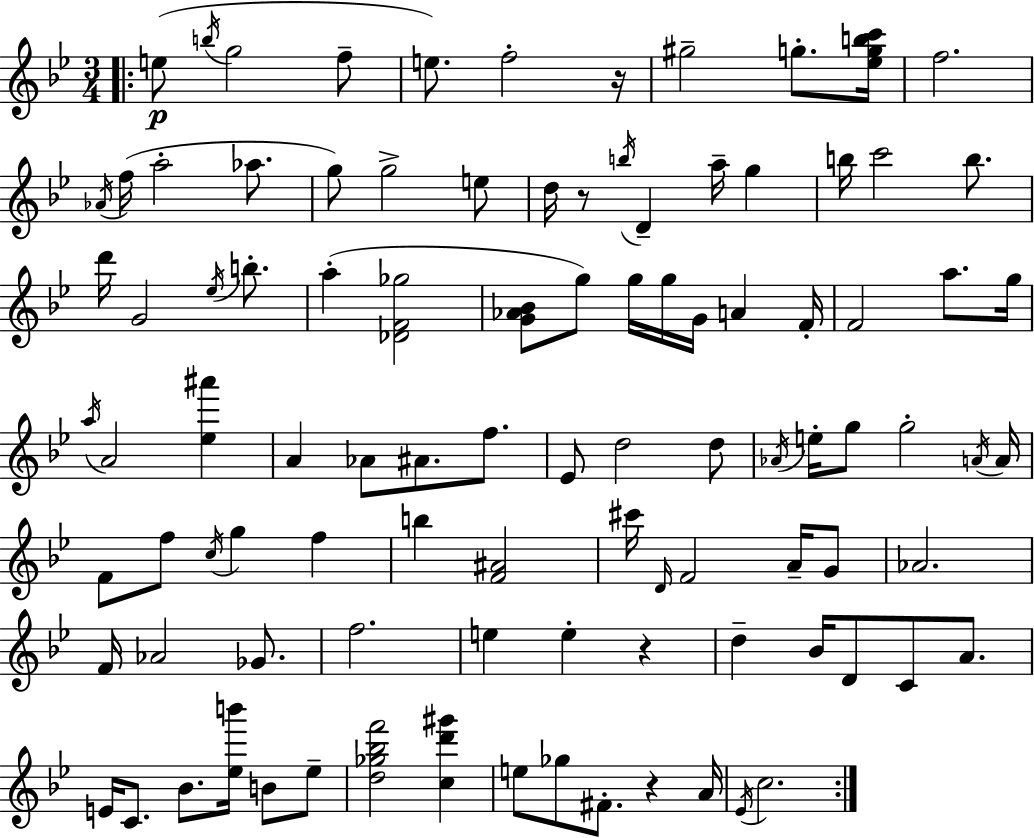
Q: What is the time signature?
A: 3/4